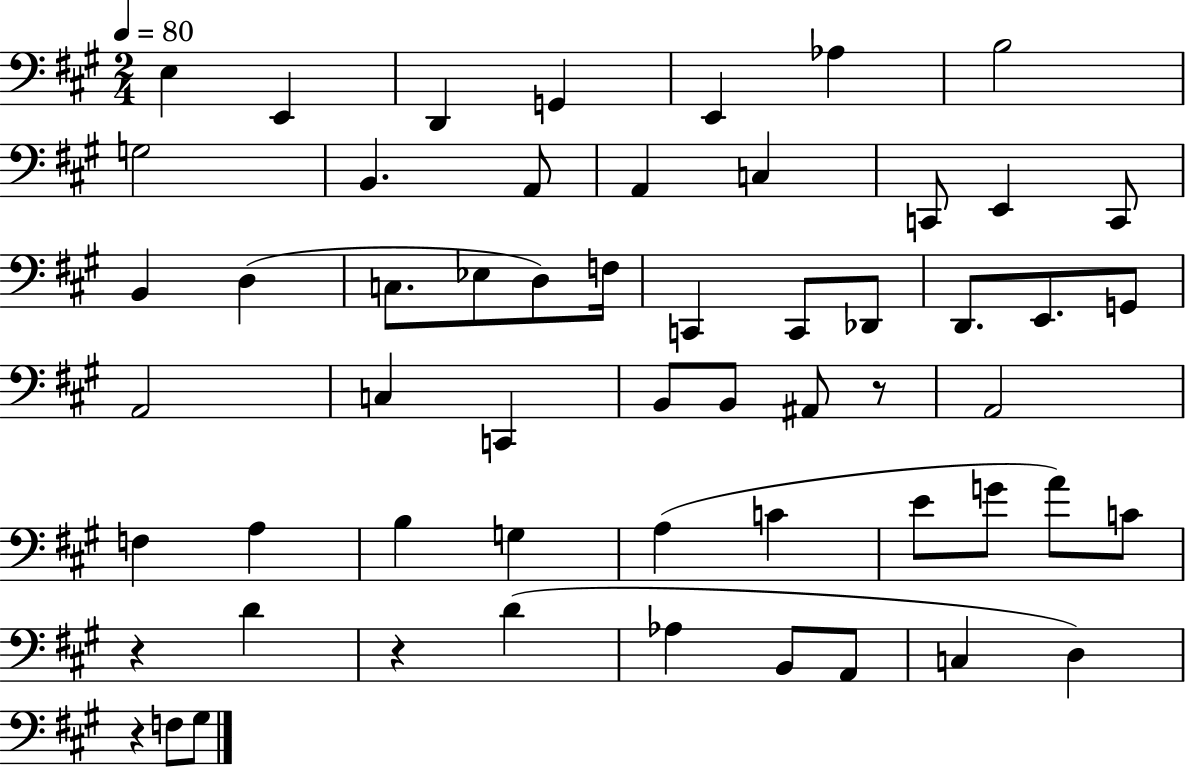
X:1
T:
M:2/4
L:1/8
Q:1/4=80
K:A clef=bass
E,2 E,,2 | D,,2 =G,,2 | E,,2 _A,2 | B,4 |
=G,4 | B,,3 A,, | A,,2 =C,2 | =C,, E,,2 =C,, |
B,,2 (D,2 | =C,3/2 _E, D,) =F,/2 | =C,,2 =C,, _D,, | D,,3/2 E,,3/2 =G,, |
A,,4 | =C,2 =C,,2 | B,, B,, ^A,, z | A,,4 |
=F,2 A,2 | B,2 =G,2 | (A,2 =C2 | E =G A) =C |
z2 D2 | z2 (D2 | _A,2 B,, =A,, | =C,2 D,2) |
z2 =F, G, |]